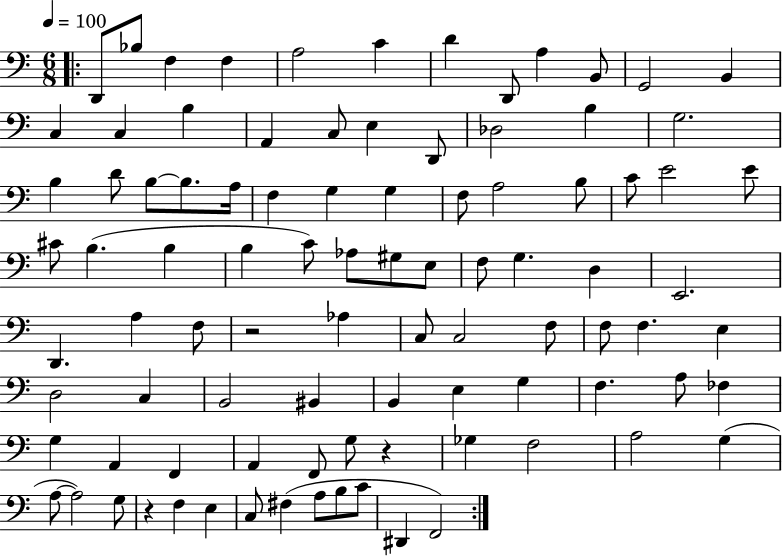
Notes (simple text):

D2/e Bb3/e F3/q F3/q A3/h C4/q D4/q D2/e A3/q B2/e G2/h B2/q C3/q C3/q B3/q A2/q C3/e E3/q D2/e Db3/h B3/q G3/h. B3/q D4/e B3/e B3/e. A3/s F3/q G3/q G3/q F3/e A3/h B3/e C4/e E4/h E4/e C#4/e B3/q. B3/q B3/q C4/e Ab3/e G#3/e E3/e F3/e G3/q. D3/q E2/h. D2/q. A3/q F3/e R/h Ab3/q C3/e C3/h F3/e F3/e F3/q. E3/q D3/h C3/q B2/h B#2/q B2/q E3/q G3/q F3/q. A3/e Fb3/q G3/q A2/q F2/q A2/q F2/e G3/e R/q Gb3/q F3/h A3/h G3/q A3/e A3/h G3/e R/q F3/q E3/q C3/e F#3/q A3/e B3/e C4/e D#2/q F2/h